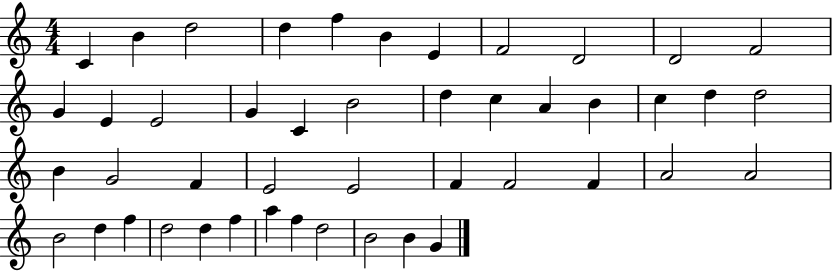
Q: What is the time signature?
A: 4/4